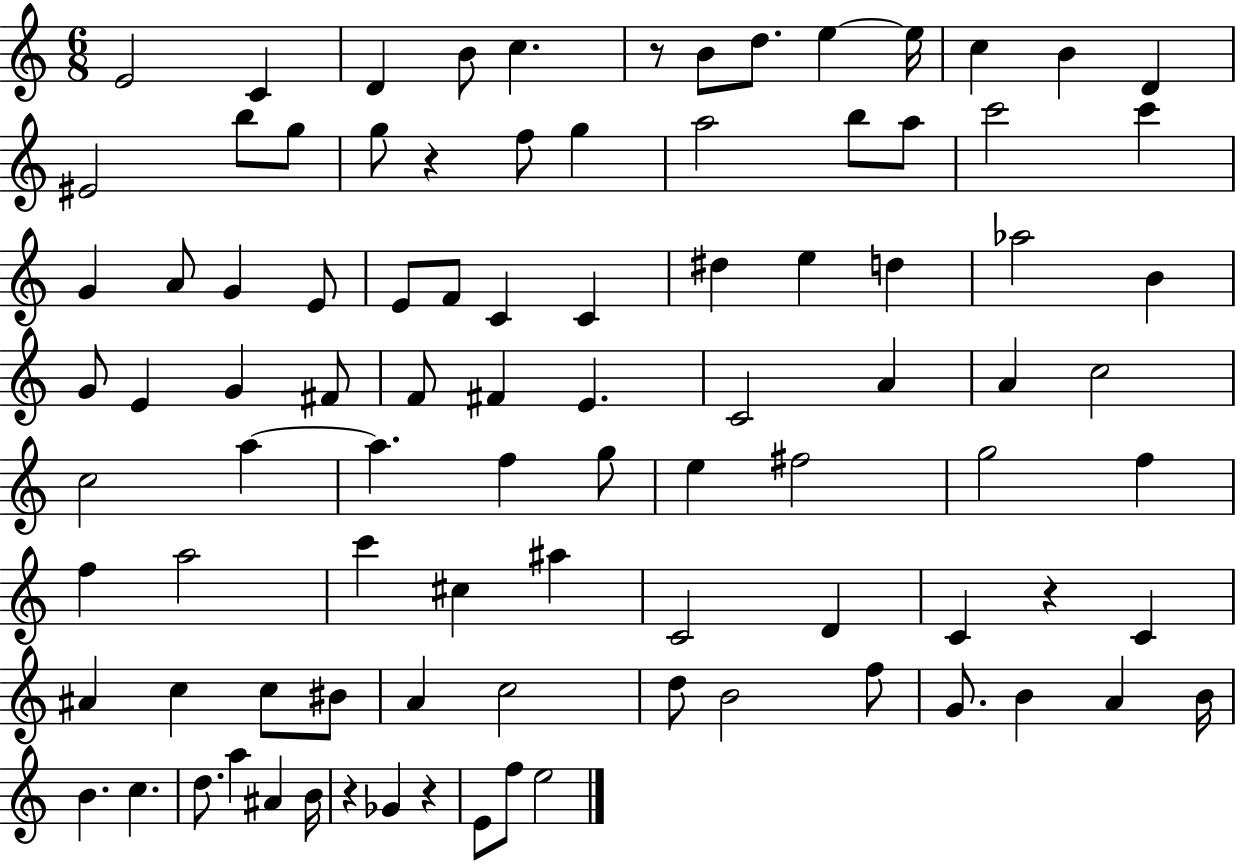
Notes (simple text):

E4/h C4/q D4/q B4/e C5/q. R/e B4/e D5/e. E5/q E5/s C5/q B4/q D4/q E#4/h B5/e G5/e G5/e R/q F5/e G5/q A5/h B5/e A5/e C6/h C6/q G4/q A4/e G4/q E4/e E4/e F4/e C4/q C4/q D#5/q E5/q D5/q Ab5/h B4/q G4/e E4/q G4/q F#4/e F4/e F#4/q E4/q. C4/h A4/q A4/q C5/h C5/h A5/q A5/q. F5/q G5/e E5/q F#5/h G5/h F5/q F5/q A5/h C6/q C#5/q A#5/q C4/h D4/q C4/q R/q C4/q A#4/q C5/q C5/e B#4/e A4/q C5/h D5/e B4/h F5/e G4/e. B4/q A4/q B4/s B4/q. C5/q. D5/e. A5/q A#4/q B4/s R/q Gb4/q R/q E4/e F5/e E5/h